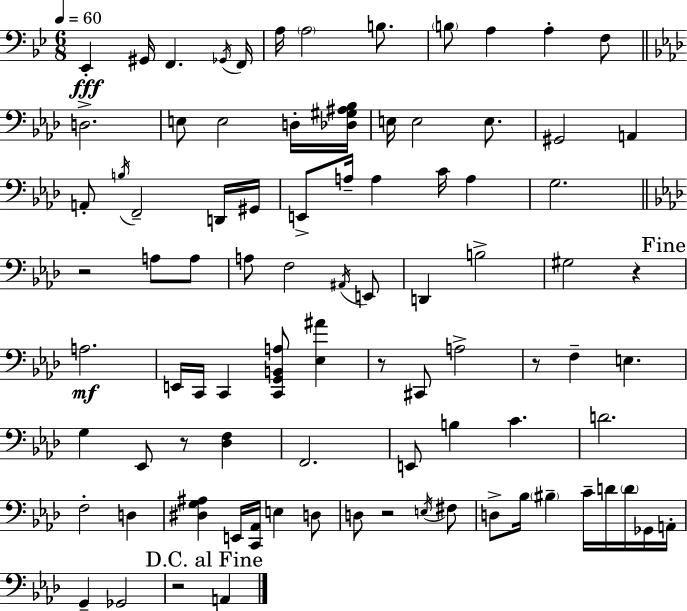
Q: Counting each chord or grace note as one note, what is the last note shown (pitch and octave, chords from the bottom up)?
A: A2